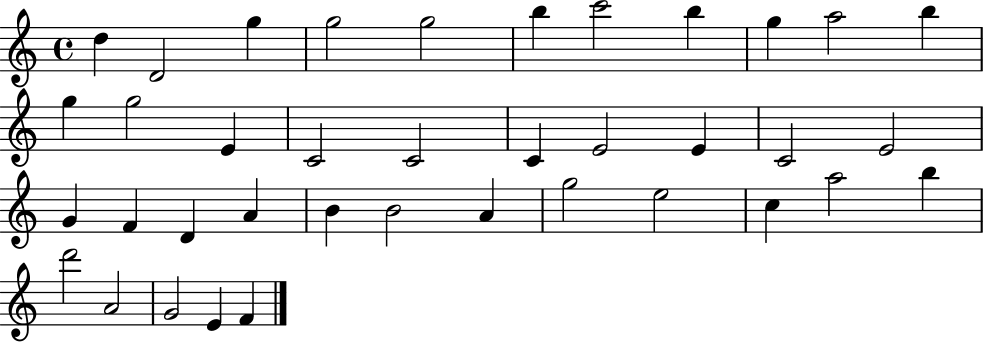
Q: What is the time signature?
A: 4/4